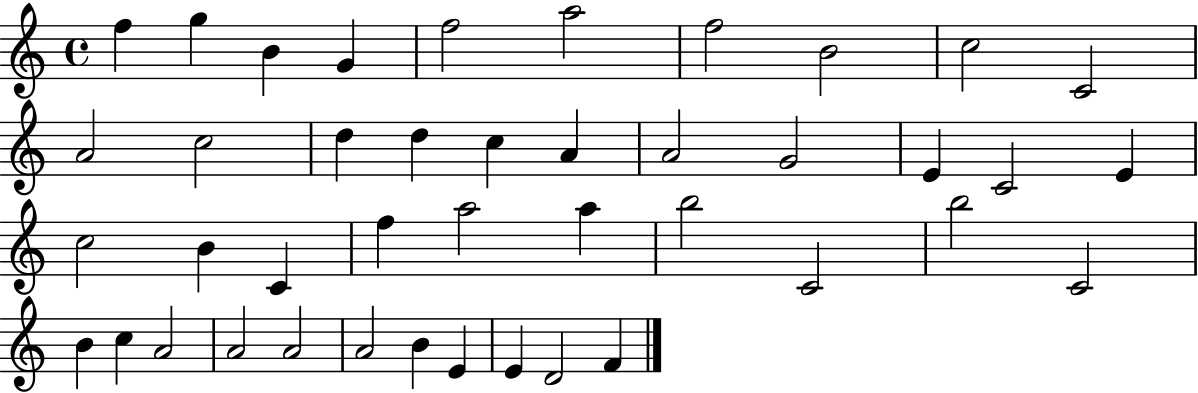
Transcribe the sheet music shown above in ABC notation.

X:1
T:
M:C
L:1/8
K:C
f2 g2 B2 G2 | f4 a4 | f4 B4 | c4 C4 |
A4 c4 | d2 d2 c2 A2 | A4 G4 | E2 C4 E2 |
c4 B2 C2 | f2 a4 a2 | b4 C4 | b4 C4 |
B2 c2 A4 | A4 A4 | A4 B2 E2 | E2 D4 F2 |]